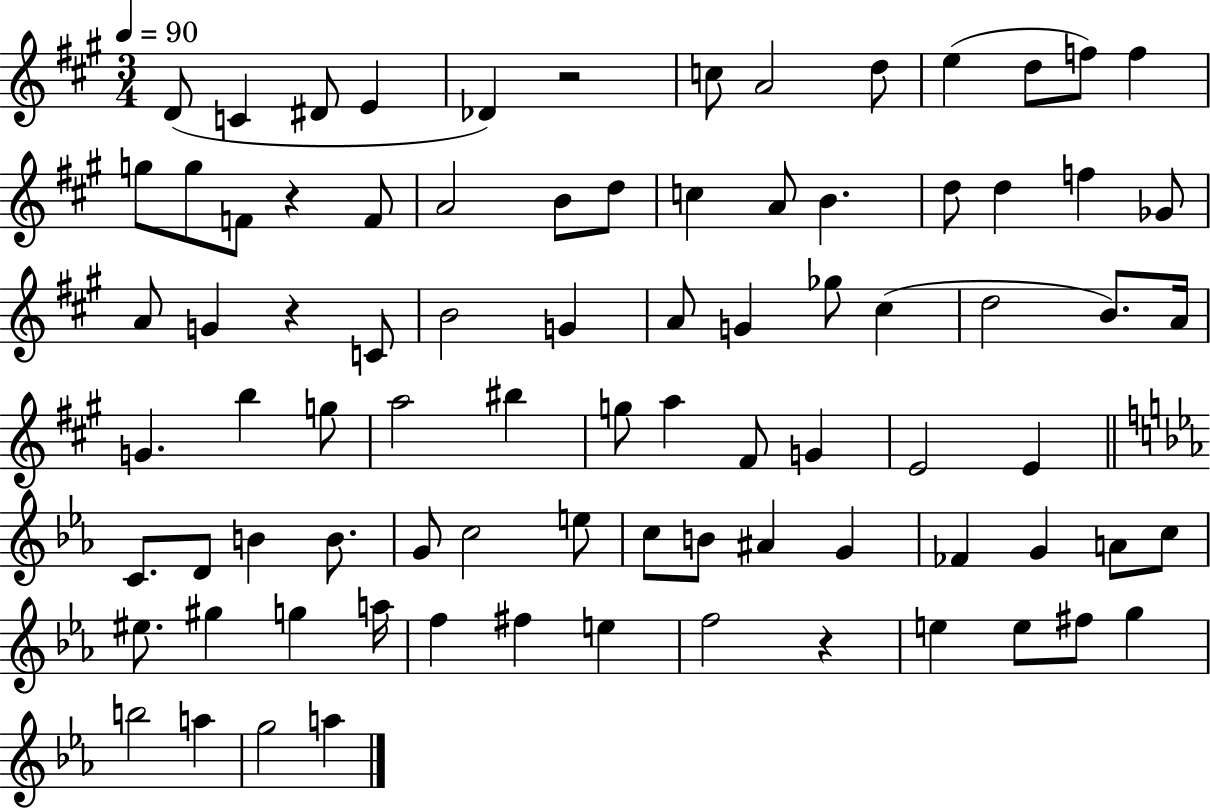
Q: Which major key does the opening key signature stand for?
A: A major